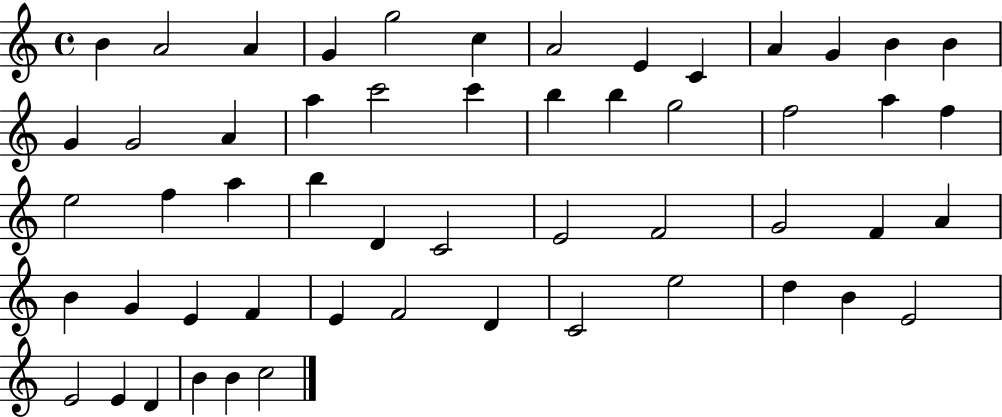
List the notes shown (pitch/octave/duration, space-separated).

B4/q A4/h A4/q G4/q G5/h C5/q A4/h E4/q C4/q A4/q G4/q B4/q B4/q G4/q G4/h A4/q A5/q C6/h C6/q B5/q B5/q G5/h F5/h A5/q F5/q E5/h F5/q A5/q B5/q D4/q C4/h E4/h F4/h G4/h F4/q A4/q B4/q G4/q E4/q F4/q E4/q F4/h D4/q C4/h E5/h D5/q B4/q E4/h E4/h E4/q D4/q B4/q B4/q C5/h